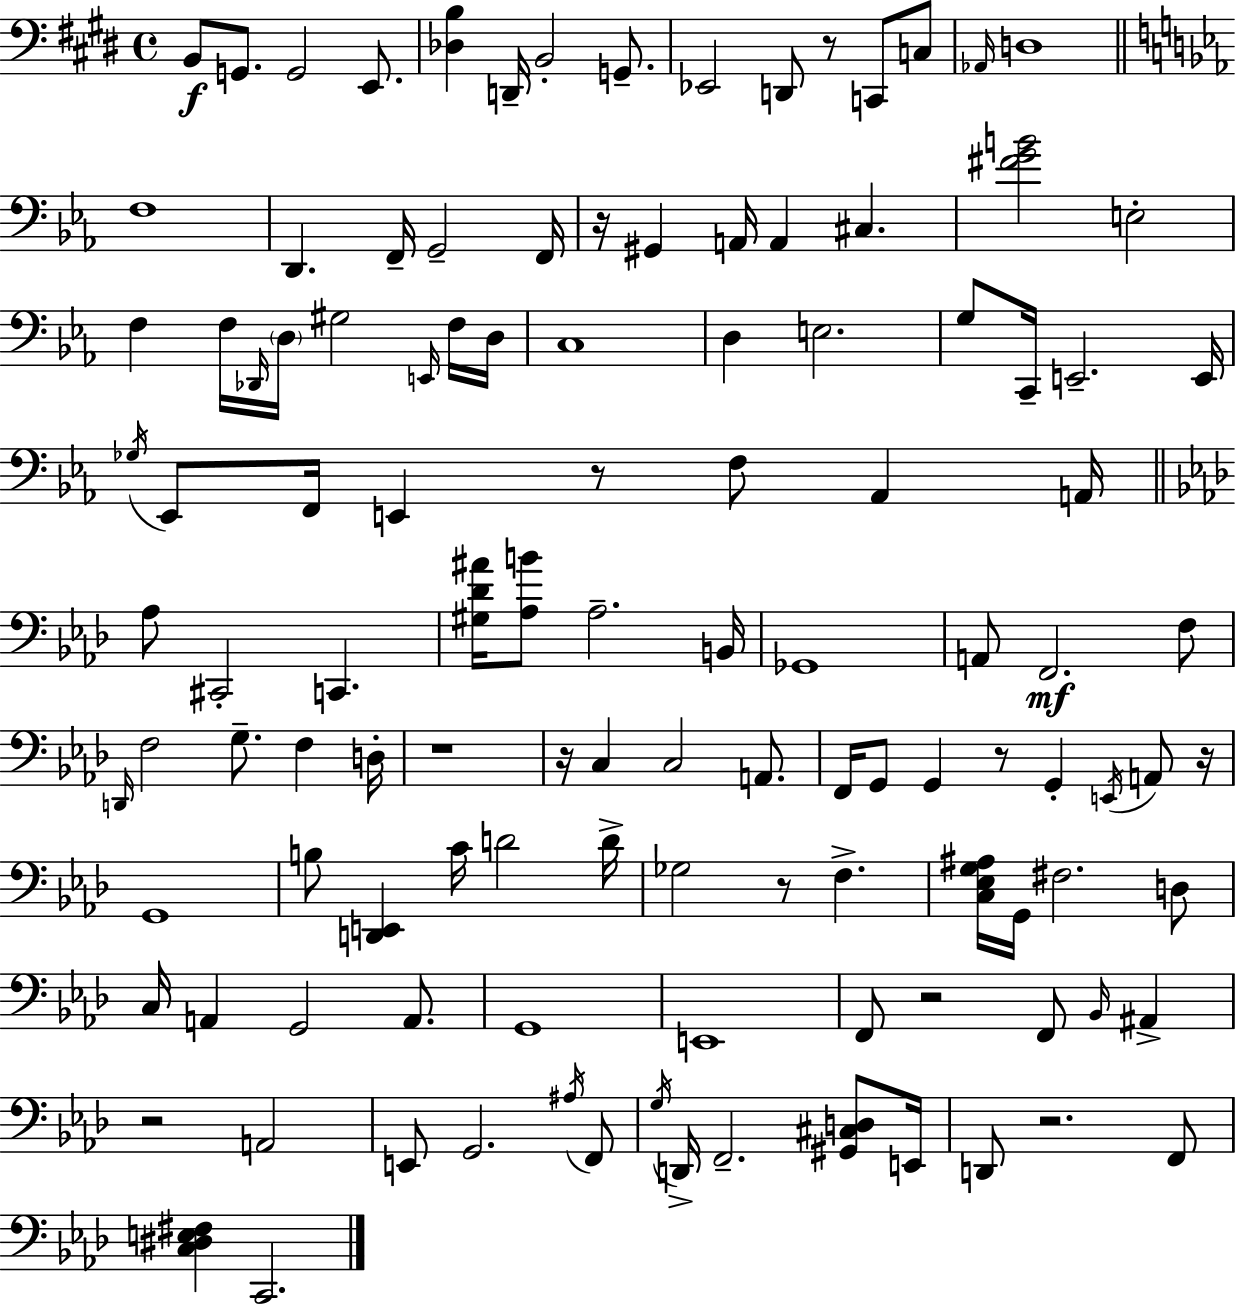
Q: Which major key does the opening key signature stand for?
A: E major